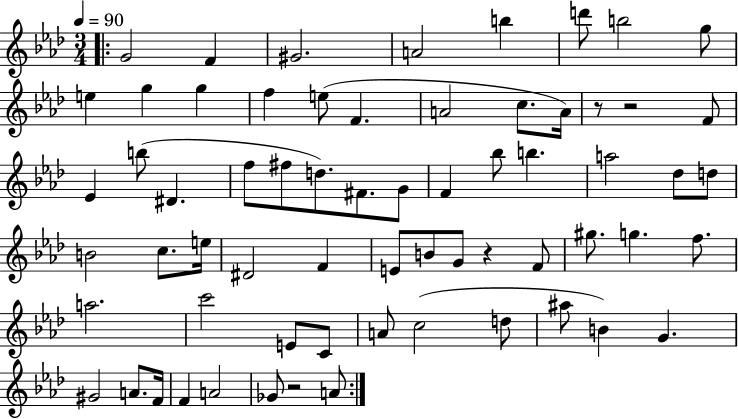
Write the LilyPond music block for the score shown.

{
  \clef treble
  \numericTimeSignature
  \time 3/4
  \key aes \major
  \tempo 4 = 90
  \repeat volta 2 { \bar ".|:" g'2 f'4 | gis'2. | a'2 b''4 | d'''8 b''2 g''8 | \break e''4 g''4 g''4 | f''4 e''8( f'4. | a'2 c''8. a'16) | r8 r2 f'8 | \break ees'4 b''8( dis'4. | f''8 fis''8 d''8.) fis'8. g'8 | f'4 bes''8 b''4. | a''2 des''8 d''8 | \break b'2 c''8. e''16 | dis'2 f'4 | e'8 b'8 g'8 r4 f'8 | gis''8. g''4. f''8. | \break a''2. | c'''2 e'8 c'8 | a'8 c''2( d''8 | ais''8 b'4) g'4. | \break gis'2 a'8. f'16 | f'4 a'2 | ges'8 r2 a'8 | }
}